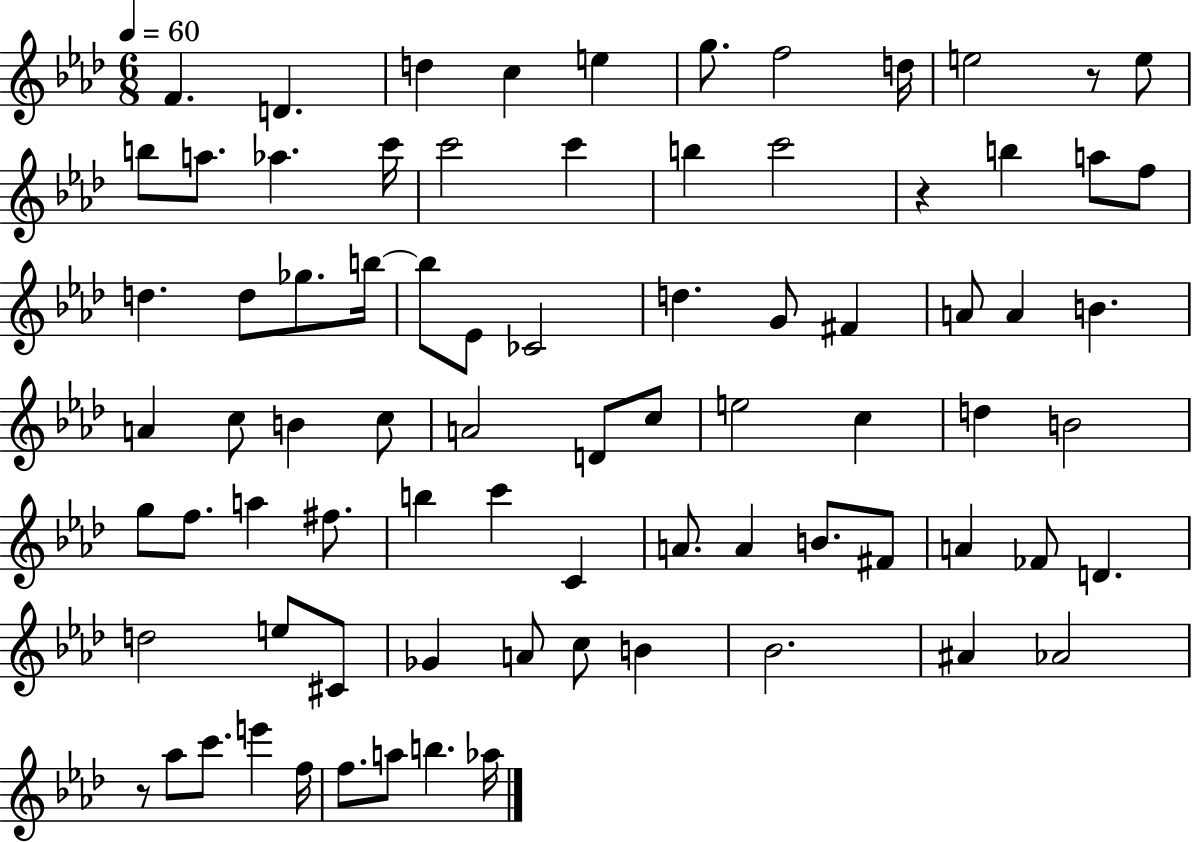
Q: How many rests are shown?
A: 3